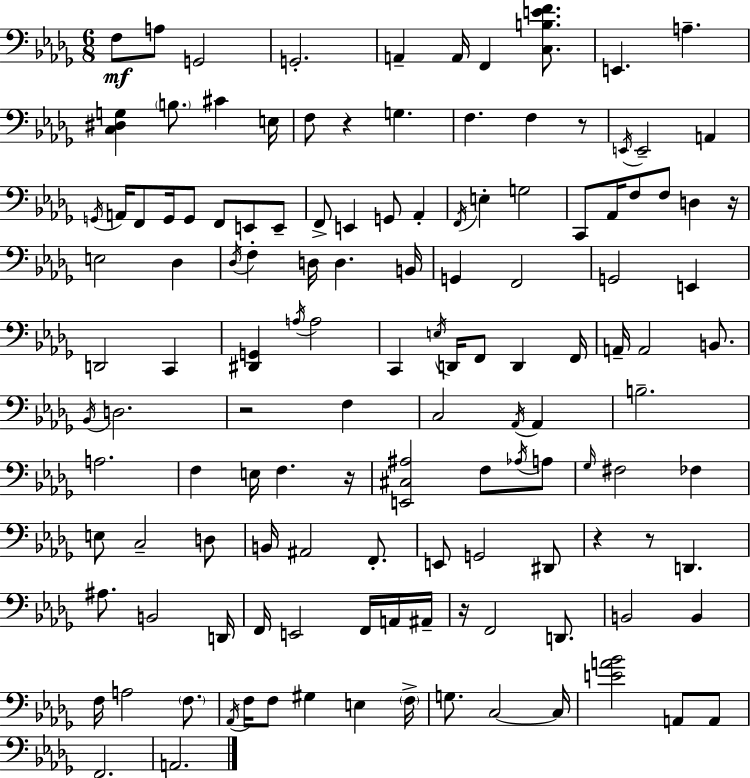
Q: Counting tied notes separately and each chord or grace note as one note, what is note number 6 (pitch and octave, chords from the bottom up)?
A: A2